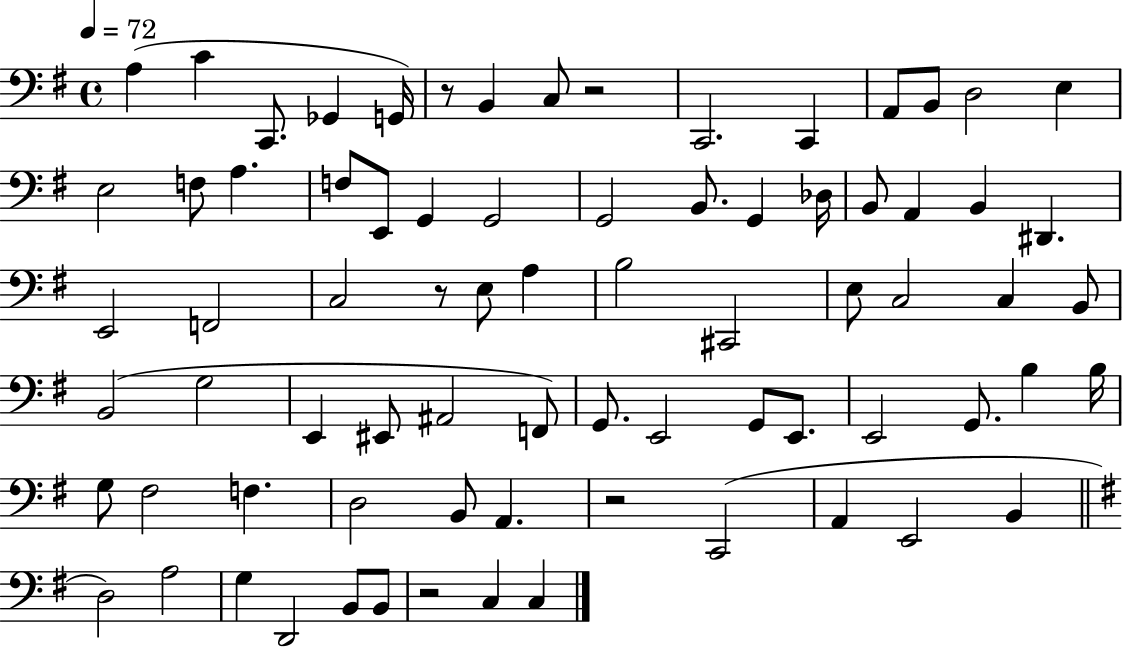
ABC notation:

X:1
T:
M:C
L:1/8
Q:1/4=72
K:G clef=bass
(A,2 C2 C,,3/2 _G,,2 =G,,/2) | z B,,2 C, z4 | C,,6 C,,2 | A,, B,, D,4 E,2 |
E,4 =F, A,3 | =F, E,, G,,2 G,,4 | G,,4 B,,3/2 G,,2 _D,/2 | B,, A,,2 B,,2 ^D,,3 |
E,,4 =F,,4 | C,4 z E, A,2 | B,4 ^C,,4 | E, C,4 C,2 B,, |
(B,,4 G,4 | E,,2 ^E,, ^A,,4 =F,,) | G,,3/2 E,,4 G,, E,,3/2 | E,,4 G,,3/2 B,2 B,/2 |
G, F,4 =F,3 | D,4 B,, A,,3 | z4 (C,,4 | A,,2 E,,4 B,,2 ||
K:Em clef=bass
D,4) A,4 | G,2 D,,4 B,, B,, | z4 C,2 C,2 |]